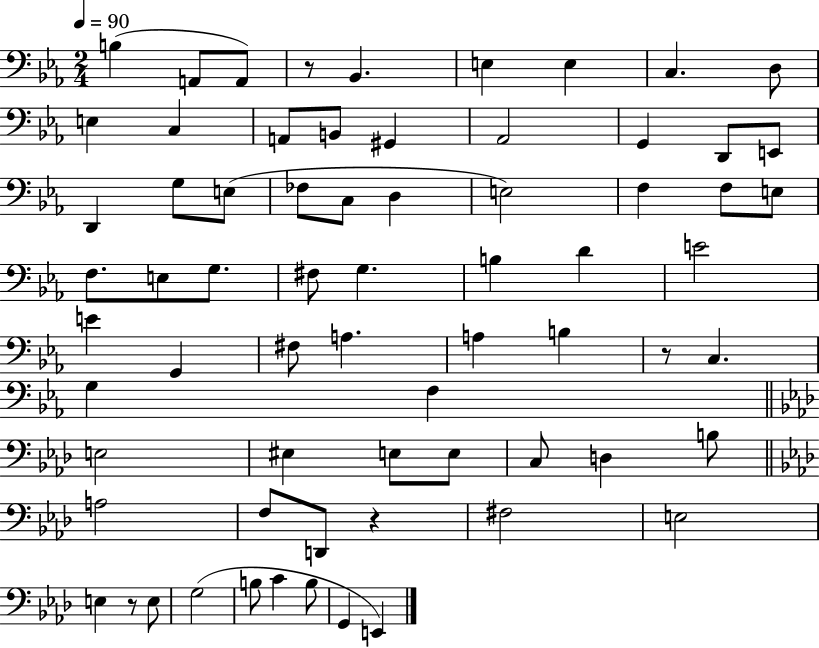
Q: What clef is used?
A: bass